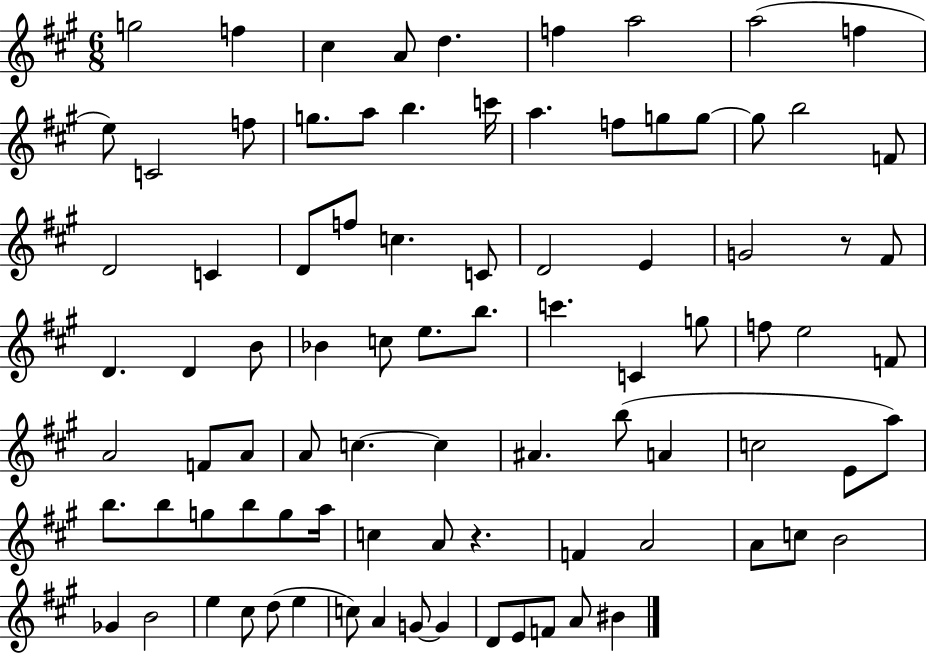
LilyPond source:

{
  \clef treble
  \numericTimeSignature
  \time 6/8
  \key a \major
  g''2 f''4 | cis''4 a'8 d''4. | f''4 a''2 | a''2( f''4 | \break e''8) c'2 f''8 | g''8. a''8 b''4. c'''16 | a''4. f''8 g''8 g''8~ | g''8 b''2 f'8 | \break d'2 c'4 | d'8 f''8 c''4. c'8 | d'2 e'4 | g'2 r8 fis'8 | \break d'4. d'4 b'8 | bes'4 c''8 e''8. b''8. | c'''4. c'4 g''8 | f''8 e''2 f'8 | \break a'2 f'8 a'8 | a'8 c''4.~ c''4 | ais'4. b''8( a'4 | c''2 e'8 a''8) | \break b''8. b''8 g''8 b''8 g''8 a''16 | c''4 a'8 r4. | f'4 a'2 | a'8 c''8 b'2 | \break ges'4 b'2 | e''4 cis''8 d''8( e''4 | c''8) a'4 g'8~ g'4 | d'8 e'8 f'8 a'8 bis'4 | \break \bar "|."
}